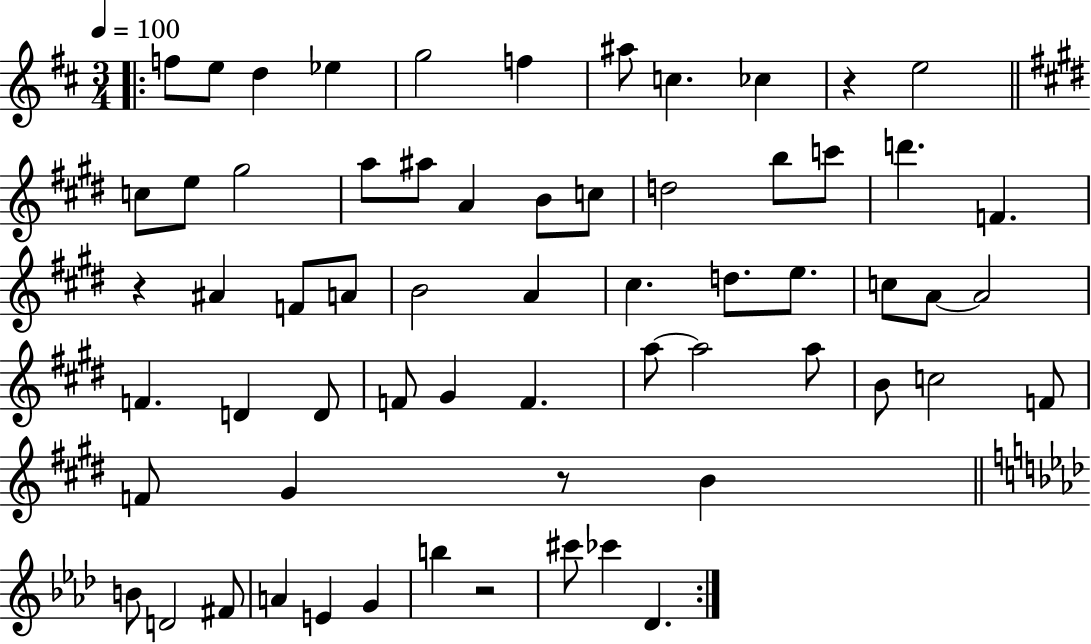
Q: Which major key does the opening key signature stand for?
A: D major